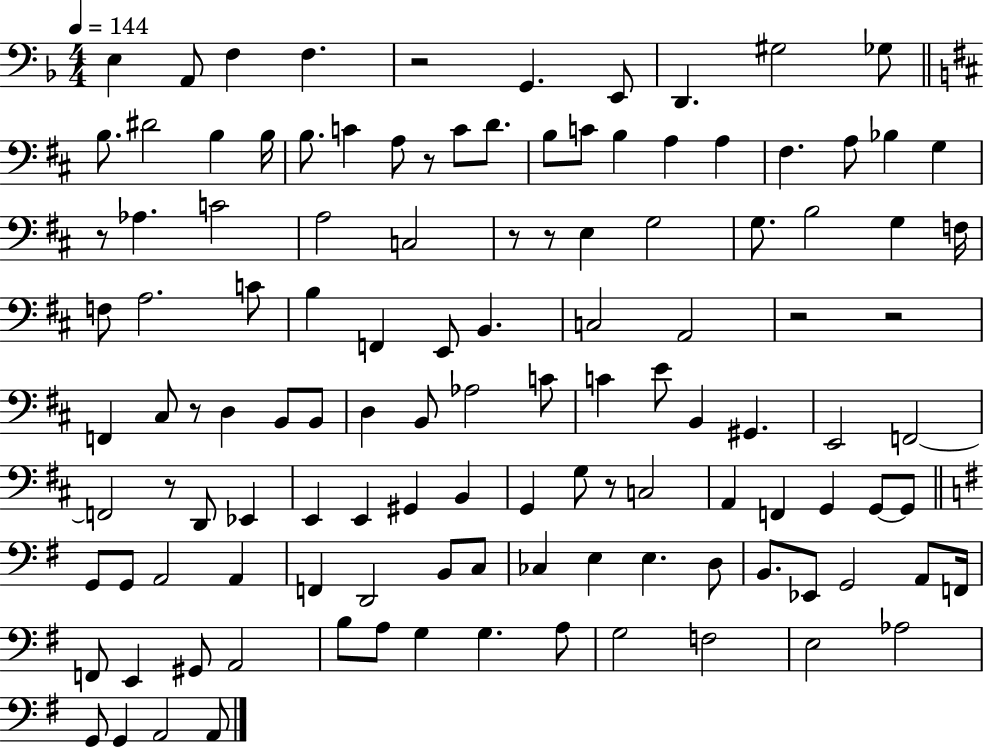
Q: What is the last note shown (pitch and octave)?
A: A2